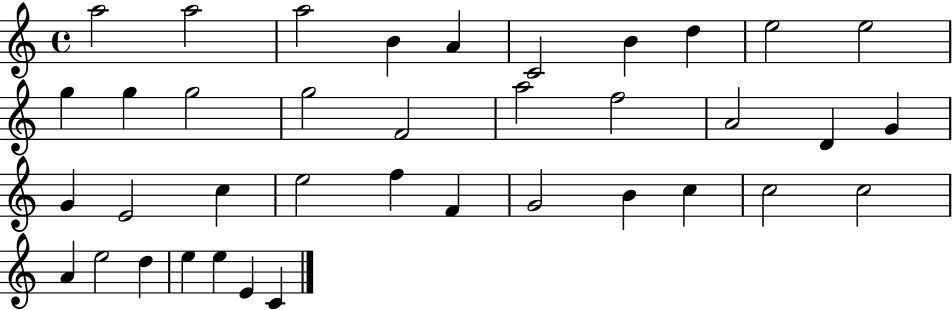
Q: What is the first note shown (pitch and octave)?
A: A5